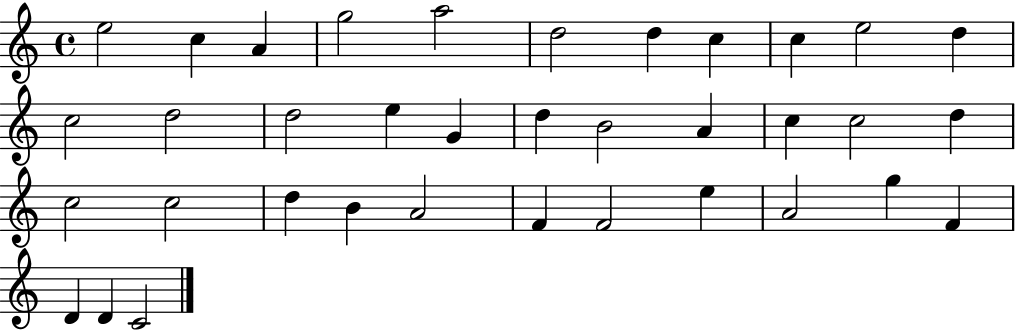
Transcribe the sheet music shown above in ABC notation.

X:1
T:
M:C
L:1/8
K:C
e4 c2 A2 | g4 a4 | d4 d2 c2 | c2 e4 d2 |
c4 d4 | d4 e2 G2 | d2 B4 A2 | c2 c4 d2 |
c4 c4 | d2 B2 A4 | F2 F4 e2 | A4 g2 F2 |
D2 D2 C4 |]